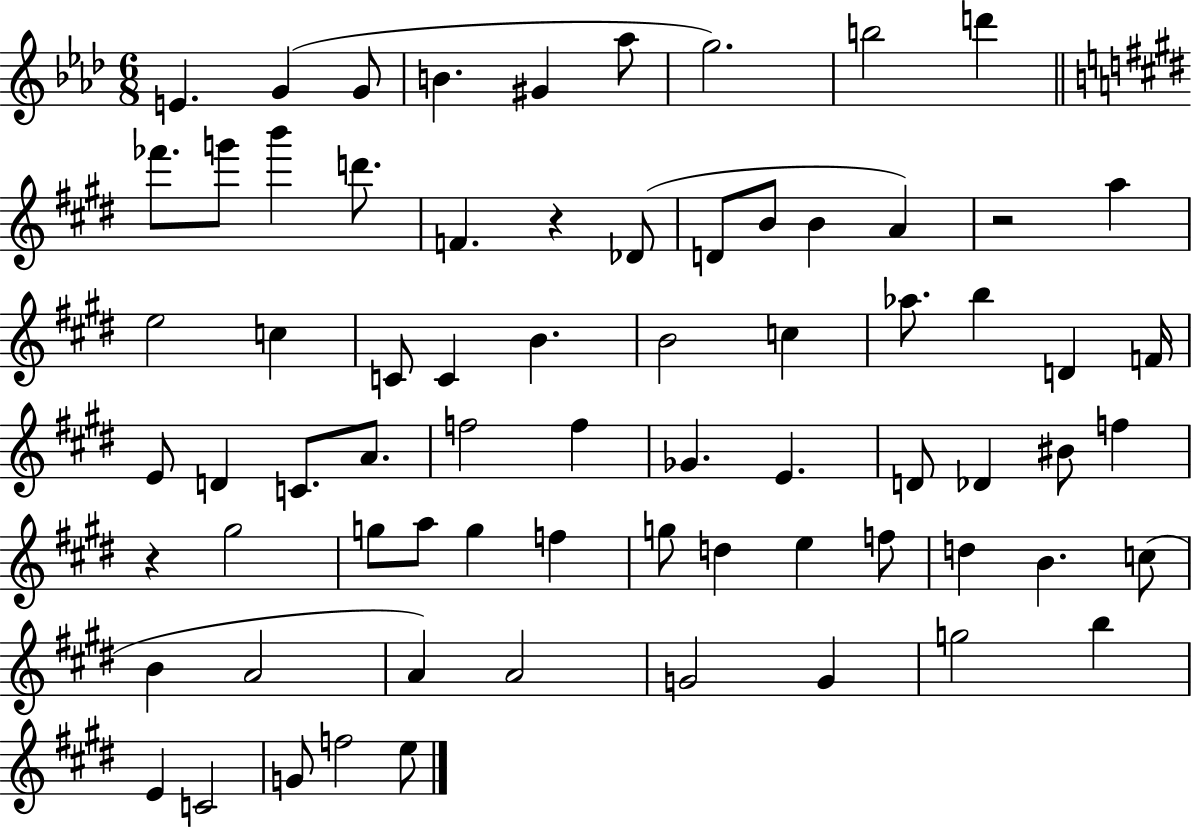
{
  \clef treble
  \numericTimeSignature
  \time 6/8
  \key aes \major
  e'4. g'4( g'8 | b'4. gis'4 aes''8 | g''2.) | b''2 d'''4 | \break \bar "||" \break \key e \major fes'''8. g'''8 b'''4 d'''8. | f'4. r4 des'8( | d'8 b'8 b'4 a'4) | r2 a''4 | \break e''2 c''4 | c'8 c'4 b'4. | b'2 c''4 | aes''8. b''4 d'4 f'16 | \break e'8 d'4 c'8. a'8. | f''2 f''4 | ges'4. e'4. | d'8 des'4 bis'8 f''4 | \break r4 gis''2 | g''8 a''8 g''4 f''4 | g''8 d''4 e''4 f''8 | d''4 b'4. c''8( | \break b'4 a'2 | a'4) a'2 | g'2 g'4 | g''2 b''4 | \break e'4 c'2 | g'8 f''2 e''8 | \bar "|."
}